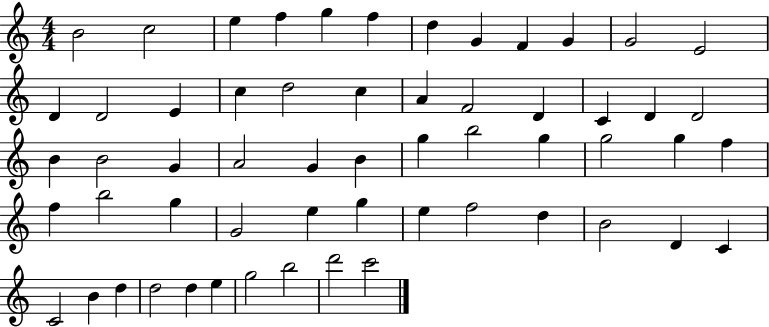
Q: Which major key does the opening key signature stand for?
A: C major